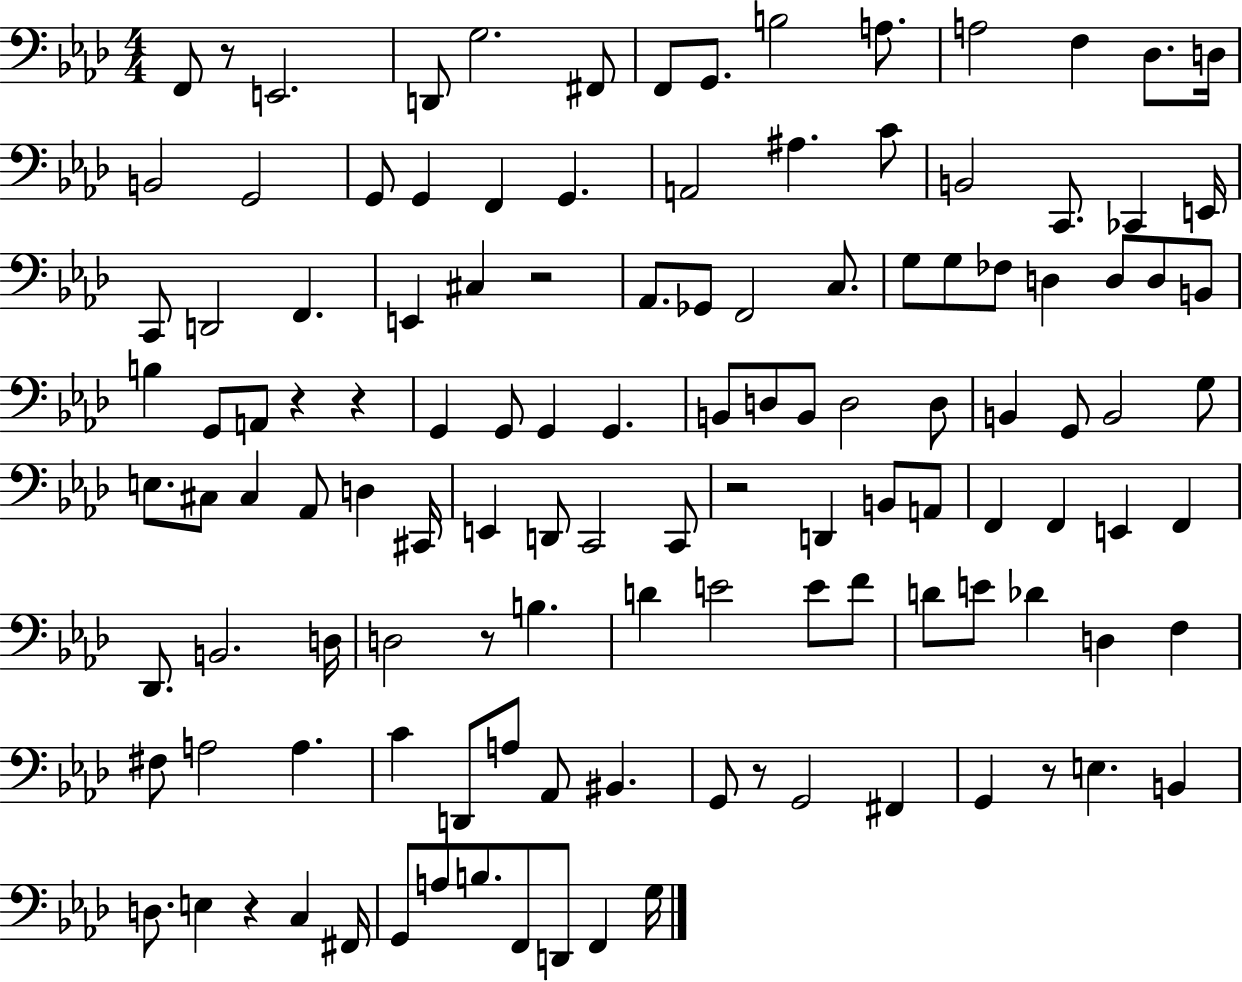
F2/e R/e E2/h. D2/e G3/h. F#2/e F2/e G2/e. B3/h A3/e. A3/h F3/q Db3/e. D3/s B2/h G2/h G2/e G2/q F2/q G2/q. A2/h A#3/q. C4/e B2/h C2/e. Cb2/q E2/s C2/e D2/h F2/q. E2/q C#3/q R/h Ab2/e. Gb2/e F2/h C3/e. G3/e G3/e Fb3/e D3/q D3/e D3/e B2/e B3/q G2/e A2/e R/q R/q G2/q G2/e G2/q G2/q. B2/e D3/e B2/e D3/h D3/e B2/q G2/e B2/h G3/e E3/e. C#3/e C#3/q Ab2/e D3/q C#2/s E2/q D2/e C2/h C2/e R/h D2/q B2/e A2/e F2/q F2/q E2/q F2/q Db2/e. B2/h. D3/s D3/h R/e B3/q. D4/q E4/h E4/e F4/e D4/e E4/e Db4/q D3/q F3/q F#3/e A3/h A3/q. C4/q D2/e A3/e Ab2/e B#2/q. G2/e R/e G2/h F#2/q G2/q R/e E3/q. B2/q D3/e. E3/q R/q C3/q F#2/s G2/e A3/e B3/e. F2/e D2/e F2/q G3/s